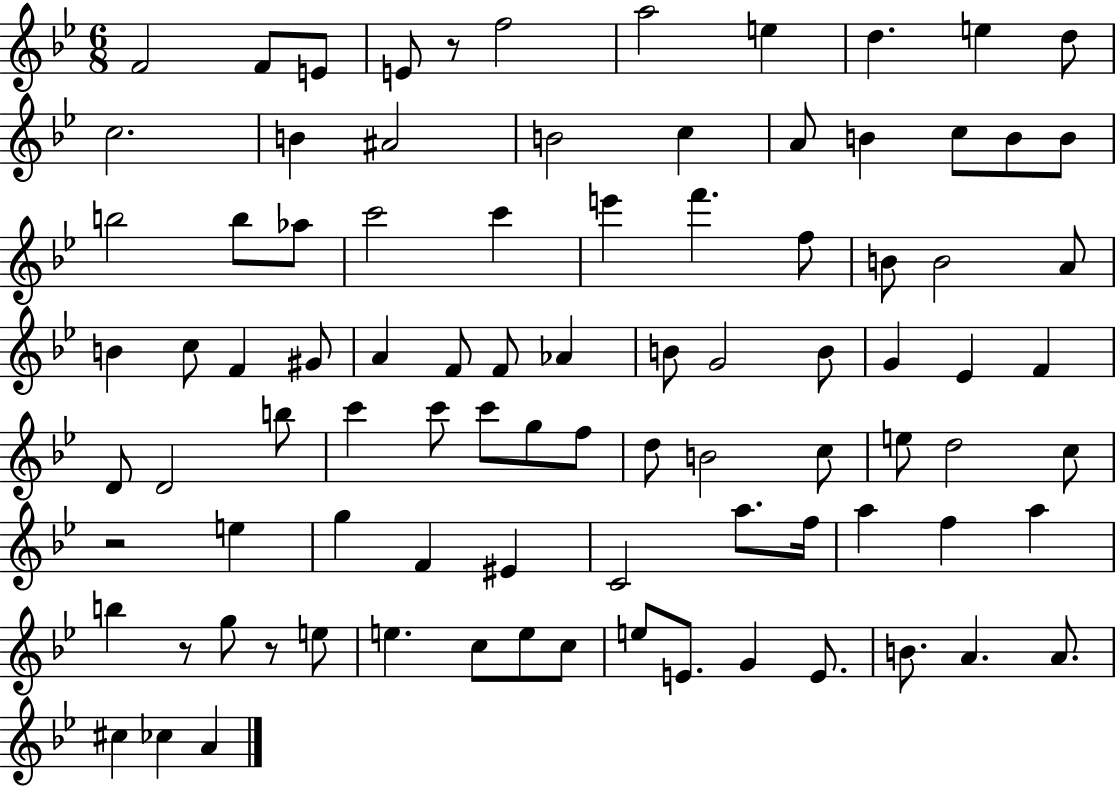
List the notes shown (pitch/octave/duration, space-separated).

F4/h F4/e E4/e E4/e R/e F5/h A5/h E5/q D5/q. E5/q D5/e C5/h. B4/q A#4/h B4/h C5/q A4/e B4/q C5/e B4/e B4/e B5/h B5/e Ab5/e C6/h C6/q E6/q F6/q. F5/e B4/e B4/h A4/e B4/q C5/e F4/q G#4/e A4/q F4/e F4/e Ab4/q B4/e G4/h B4/e G4/q Eb4/q F4/q D4/e D4/h B5/e C6/q C6/e C6/e G5/e F5/e D5/e B4/h C5/e E5/e D5/h C5/e R/h E5/q G5/q F4/q E#4/q C4/h A5/e. F5/s A5/q F5/q A5/q B5/q R/e G5/e R/e E5/e E5/q. C5/e E5/e C5/e E5/e E4/e. G4/q E4/e. B4/e. A4/q. A4/e. C#5/q Cb5/q A4/q